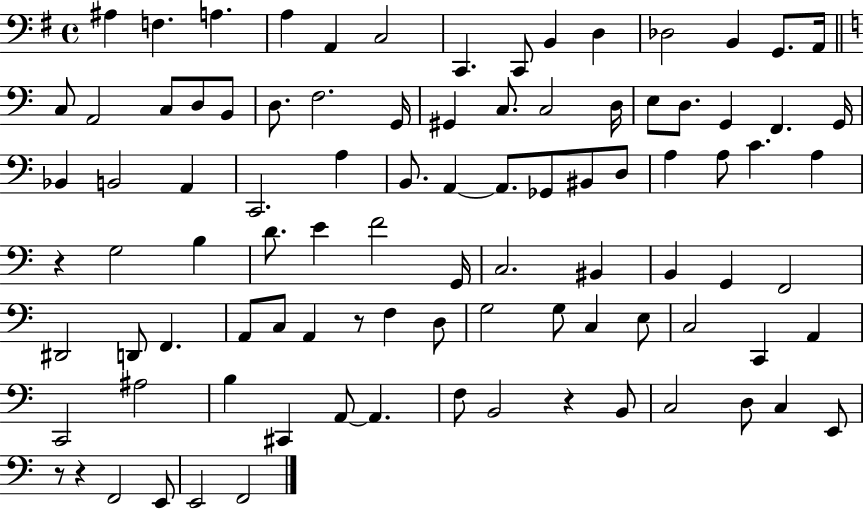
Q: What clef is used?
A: bass